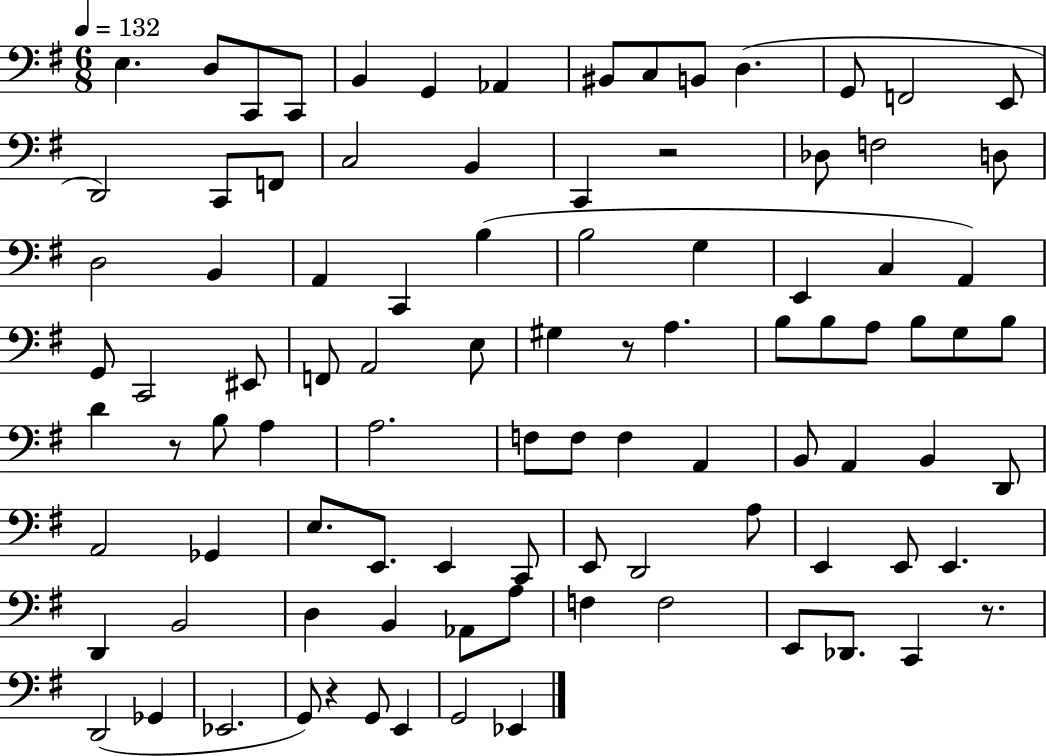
E3/q. D3/e C2/e C2/e B2/q G2/q Ab2/q B#2/e C3/e B2/e D3/q. G2/e F2/h E2/e D2/h C2/e F2/e C3/h B2/q C2/q R/h Db3/e F3/h D3/e D3/h B2/q A2/q C2/q B3/q B3/h G3/q E2/q C3/q A2/q G2/e C2/h E#2/e F2/e A2/h E3/e G#3/q R/e A3/q. B3/e B3/e A3/e B3/e G3/e B3/e D4/q R/e B3/e A3/q A3/h. F3/e F3/e F3/q A2/q B2/e A2/q B2/q D2/e A2/h Gb2/q E3/e. E2/e. E2/q C2/e E2/e D2/h A3/e E2/q E2/e E2/q. D2/q B2/h D3/q B2/q Ab2/e A3/e F3/q F3/h E2/e Db2/e. C2/q R/e. D2/h Gb2/q Eb2/h. G2/e R/q G2/e E2/q G2/h Eb2/q